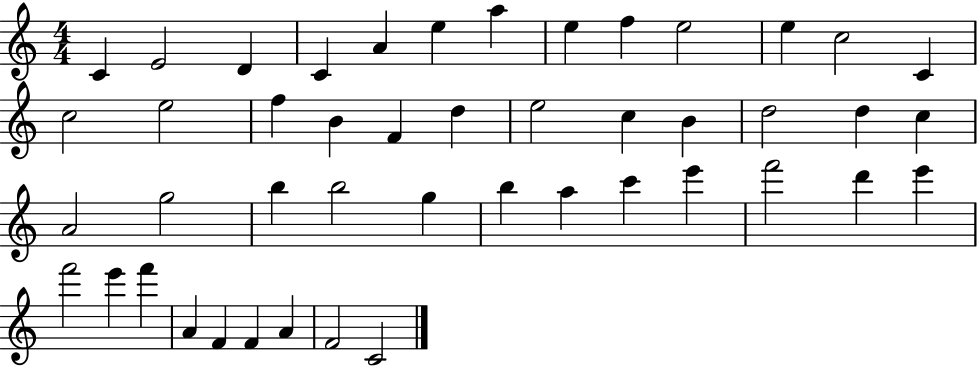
{
  \clef treble
  \numericTimeSignature
  \time 4/4
  \key c \major
  c'4 e'2 d'4 | c'4 a'4 e''4 a''4 | e''4 f''4 e''2 | e''4 c''2 c'4 | \break c''2 e''2 | f''4 b'4 f'4 d''4 | e''2 c''4 b'4 | d''2 d''4 c''4 | \break a'2 g''2 | b''4 b''2 g''4 | b''4 a''4 c'''4 e'''4 | f'''2 d'''4 e'''4 | \break f'''2 e'''4 f'''4 | a'4 f'4 f'4 a'4 | f'2 c'2 | \bar "|."
}